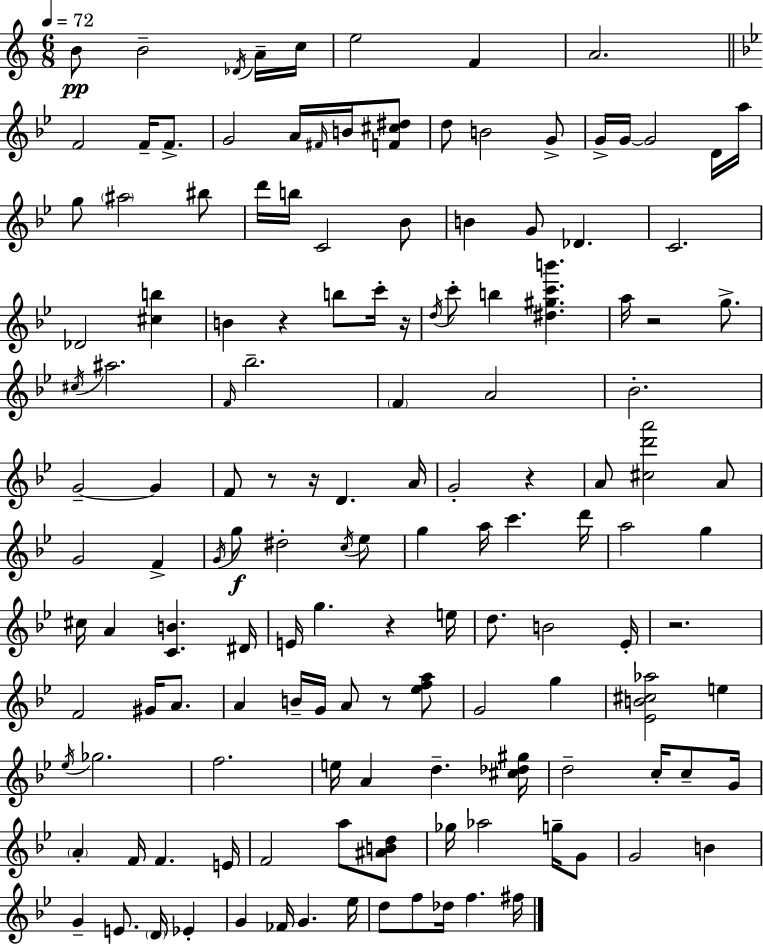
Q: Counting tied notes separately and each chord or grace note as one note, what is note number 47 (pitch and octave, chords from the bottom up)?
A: C#5